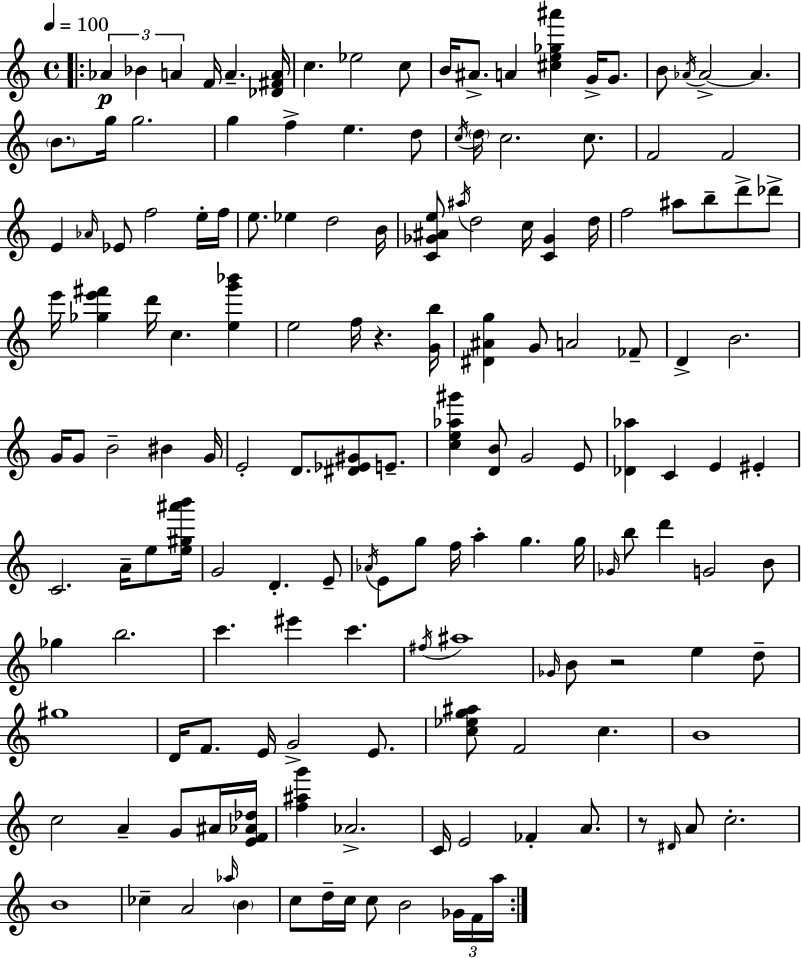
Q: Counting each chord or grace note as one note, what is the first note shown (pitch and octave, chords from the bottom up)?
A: Ab4